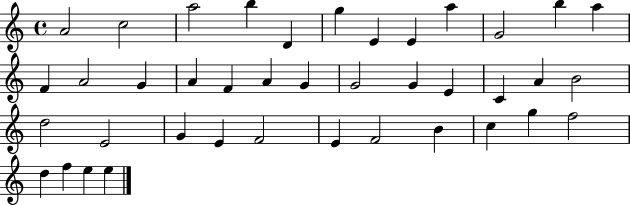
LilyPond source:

{
  \clef treble
  \time 4/4
  \defaultTimeSignature
  \key c \major
  a'2 c''2 | a''2 b''4 d'4 | g''4 e'4 e'4 a''4 | g'2 b''4 a''4 | \break f'4 a'2 g'4 | a'4 f'4 a'4 g'4 | g'2 g'4 e'4 | c'4 a'4 b'2 | \break d''2 e'2 | g'4 e'4 f'2 | e'4 f'2 b'4 | c''4 g''4 f''2 | \break d''4 f''4 e''4 e''4 | \bar "|."
}